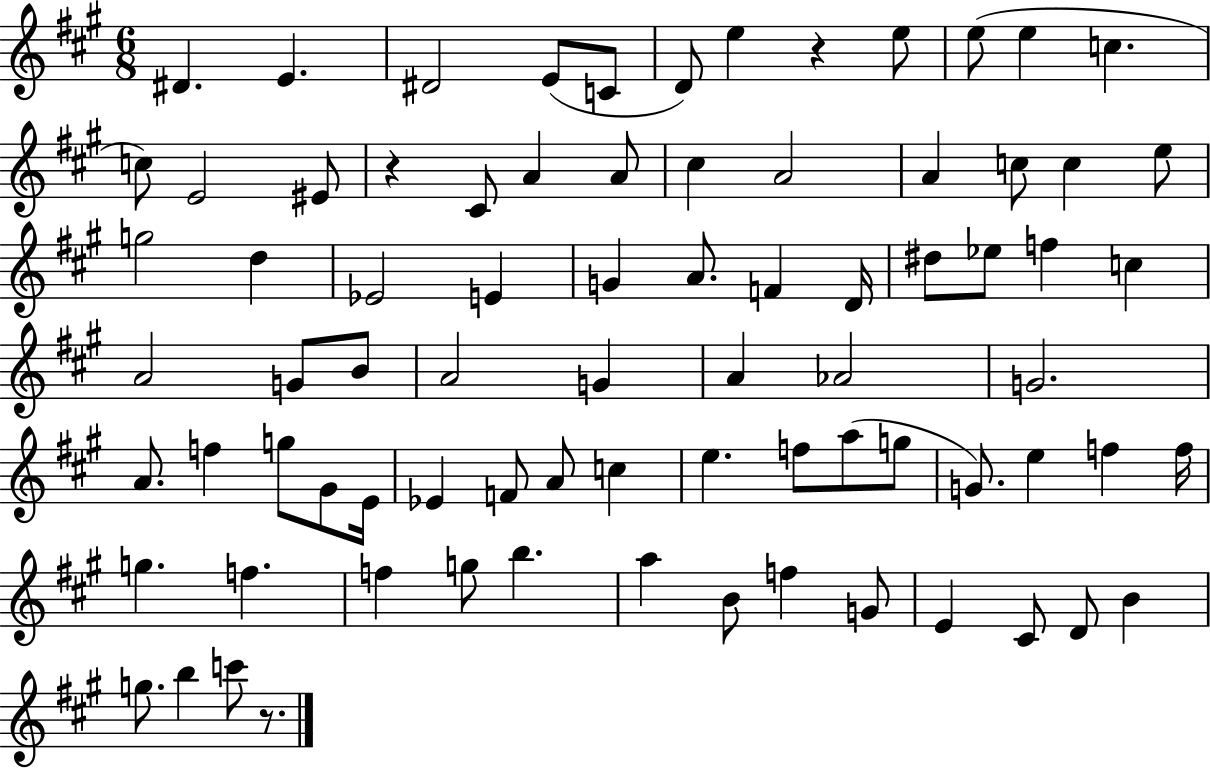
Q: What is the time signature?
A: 6/8